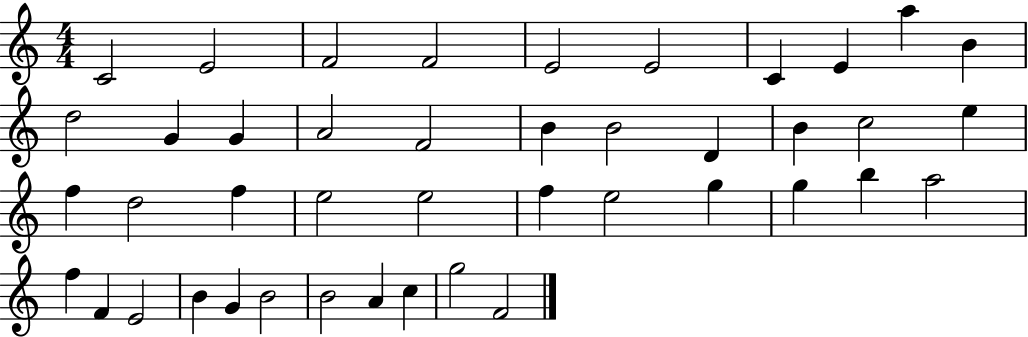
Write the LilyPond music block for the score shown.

{
  \clef treble
  \numericTimeSignature
  \time 4/4
  \key c \major
  c'2 e'2 | f'2 f'2 | e'2 e'2 | c'4 e'4 a''4 b'4 | \break d''2 g'4 g'4 | a'2 f'2 | b'4 b'2 d'4 | b'4 c''2 e''4 | \break f''4 d''2 f''4 | e''2 e''2 | f''4 e''2 g''4 | g''4 b''4 a''2 | \break f''4 f'4 e'2 | b'4 g'4 b'2 | b'2 a'4 c''4 | g''2 f'2 | \break \bar "|."
}